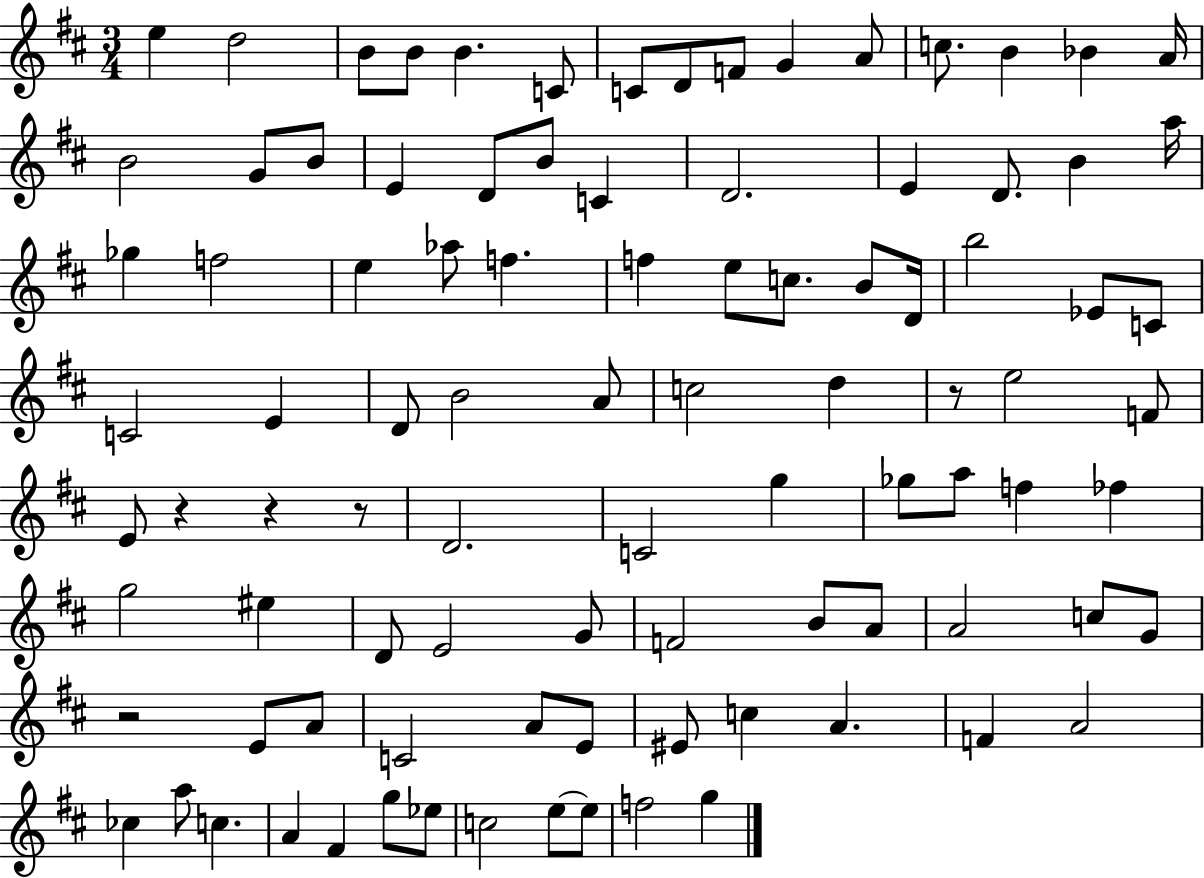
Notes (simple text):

E5/q D5/h B4/e B4/e B4/q. C4/e C4/e D4/e F4/e G4/q A4/e C5/e. B4/q Bb4/q A4/s B4/h G4/e B4/e E4/q D4/e B4/e C4/q D4/h. E4/q D4/e. B4/q A5/s Gb5/q F5/h E5/q Ab5/e F5/q. F5/q E5/e C5/e. B4/e D4/s B5/h Eb4/e C4/e C4/h E4/q D4/e B4/h A4/e C5/h D5/q R/e E5/h F4/e E4/e R/q R/q R/e D4/h. C4/h G5/q Gb5/e A5/e F5/q Fb5/q G5/h E#5/q D4/e E4/h G4/e F4/h B4/e A4/e A4/h C5/e G4/e R/h E4/e A4/e C4/h A4/e E4/e E#4/e C5/q A4/q. F4/q A4/h Cb5/q A5/e C5/q. A4/q F#4/q G5/e Eb5/e C5/h E5/e E5/e F5/h G5/q